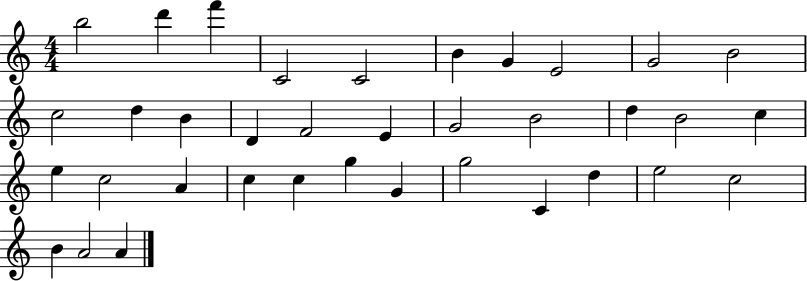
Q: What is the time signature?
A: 4/4